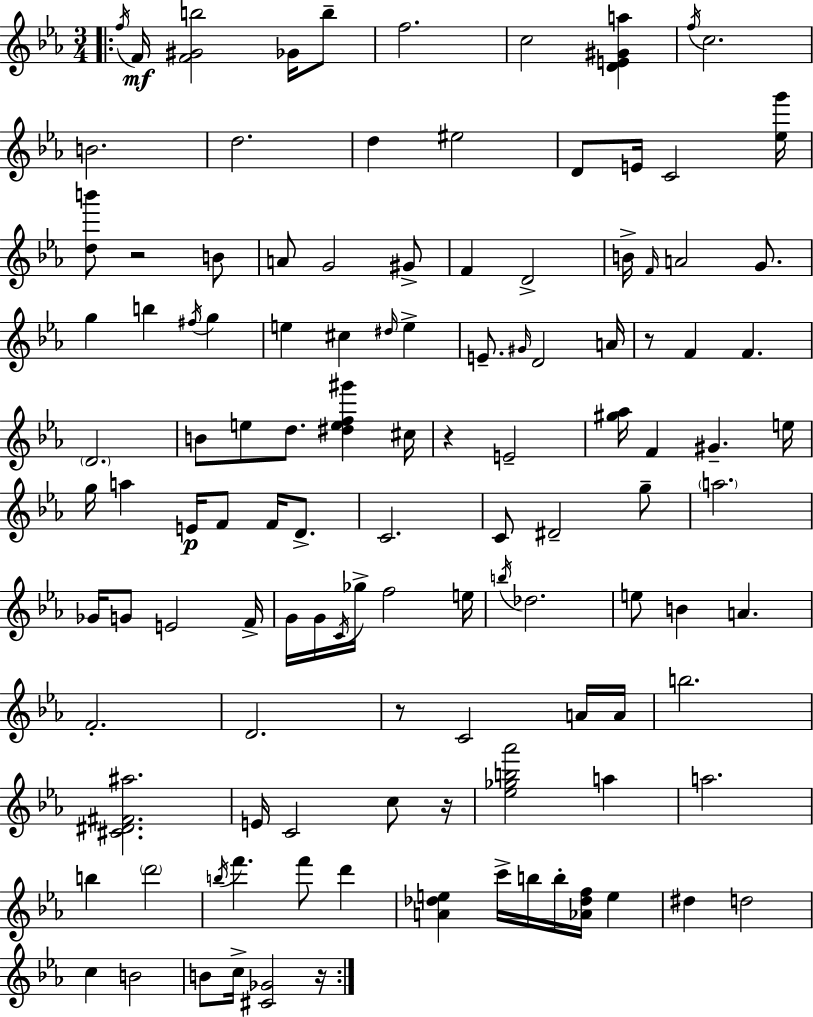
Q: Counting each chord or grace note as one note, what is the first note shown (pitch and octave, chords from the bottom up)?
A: F5